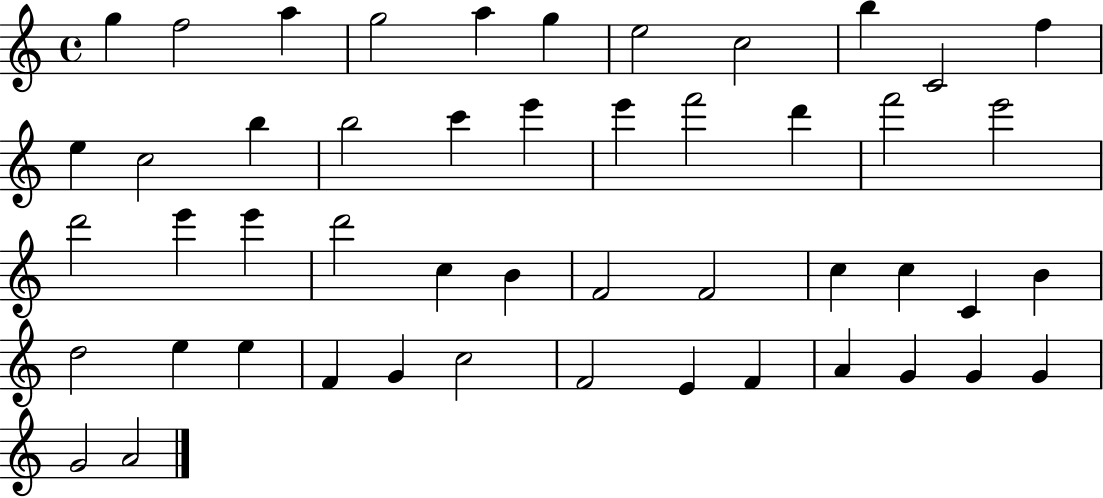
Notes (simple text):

G5/q F5/h A5/q G5/h A5/q G5/q E5/h C5/h B5/q C4/h F5/q E5/q C5/h B5/q B5/h C6/q E6/q E6/q F6/h D6/q F6/h E6/h D6/h E6/q E6/q D6/h C5/q B4/q F4/h F4/h C5/q C5/q C4/q B4/q D5/h E5/q E5/q F4/q G4/q C5/h F4/h E4/q F4/q A4/q G4/q G4/q G4/q G4/h A4/h